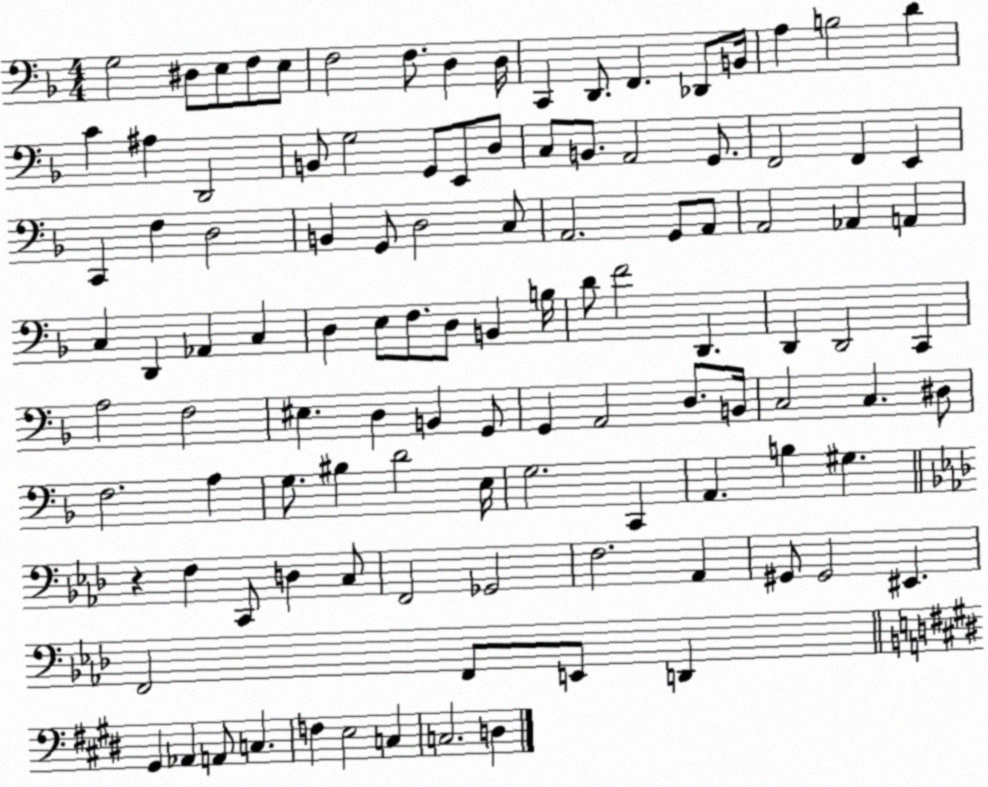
X:1
T:
M:4/4
L:1/8
K:F clef=bass
G,4 ^D, E, F, E, | F,4 F,3/2 D,2 D,/2 | C,,2 D,,3/2 F,,3 _D,, =B,,/2 | A,2 =B,4 D2 |
C2 ^A,2 D,,4 | =B,, G,4 G,, E,, D, | C, =B,,3/2 A,,4 G,,3/2 | F,,4 F,,2 E,,2 |
C,,2 F,2 D,4 | =B,,2 G,, D,4 C, | A,,6 G,, A,, | A,,4 _A,,2 =A,,2 |
C,2 D,,2 _A,,2 C,2 | D,2 E, F,3/2 D, =B,,2 =B,/2 | D F4 D,,3 | D,,2 D,,4 C,,2 |
A,4 F,4 | ^E,3 D,2 =B,,2 G,, | G,,2 A,,4 D,3/2 =B,,/2 | C,4 C,3 ^D, |
F,6 A,2 | G,3/2 ^B,2 D4 E,/2 | G,6 C,,2 | A,,3 =B,2 ^G,3 ||
K:Ab clef=bass
z2 F,2 C,, =D,2 C, | F,,4 _G,,4 | F,6 A,,2 | ^G,, ^G,,4 ^E,,3 |
F,,4 F,, =E,, =D,,2 ||
K:E clef=bass
G,,2 _A,,2 =A,, =C,3 | =F,2 E,4 =C,2 | =C,6 =D,2 |]